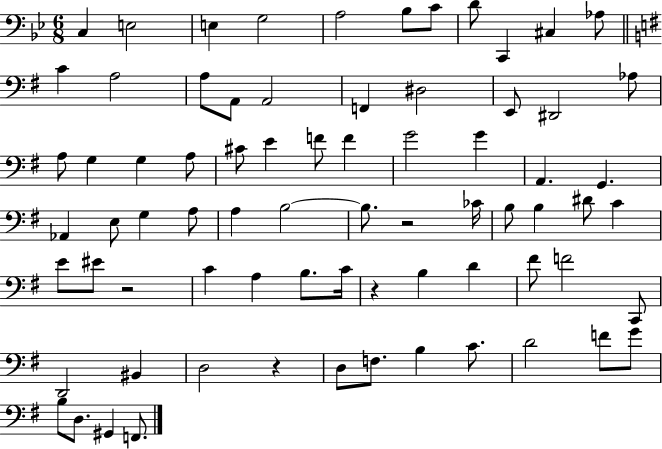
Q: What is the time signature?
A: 6/8